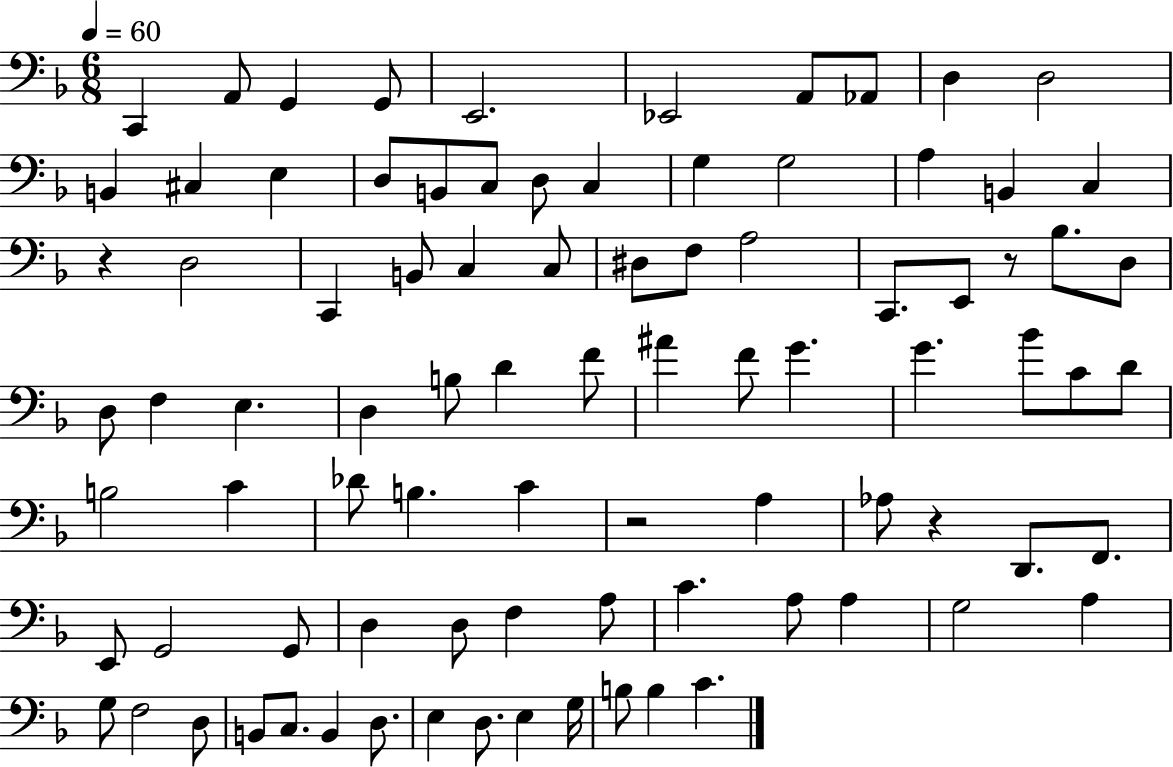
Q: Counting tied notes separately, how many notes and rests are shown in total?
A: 88